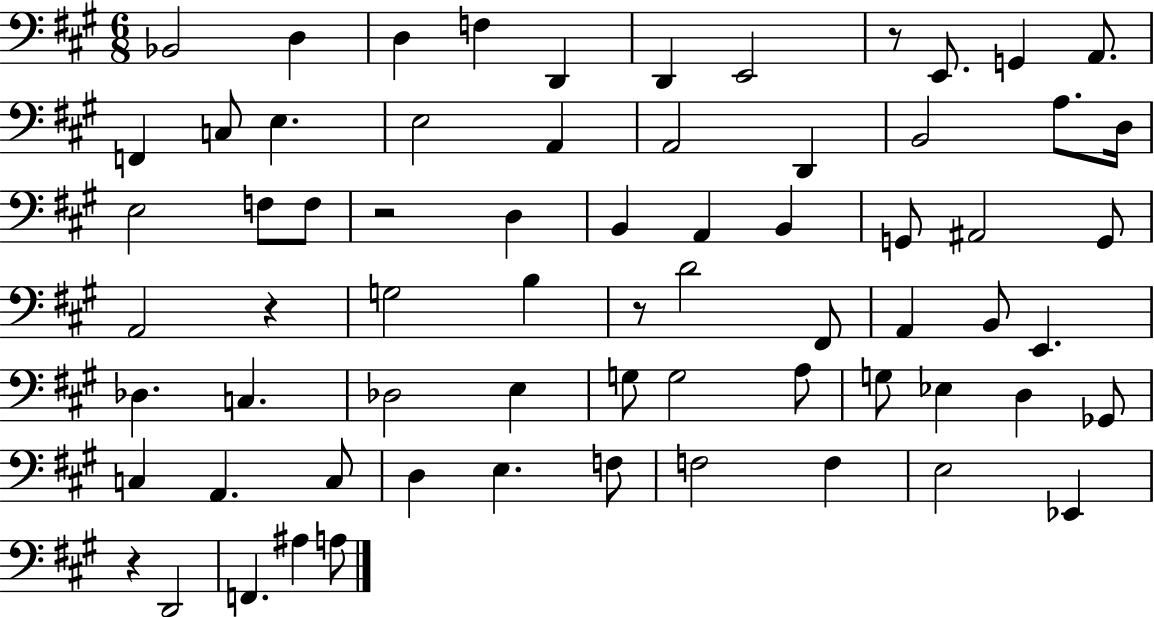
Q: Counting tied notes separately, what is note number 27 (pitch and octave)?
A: B2